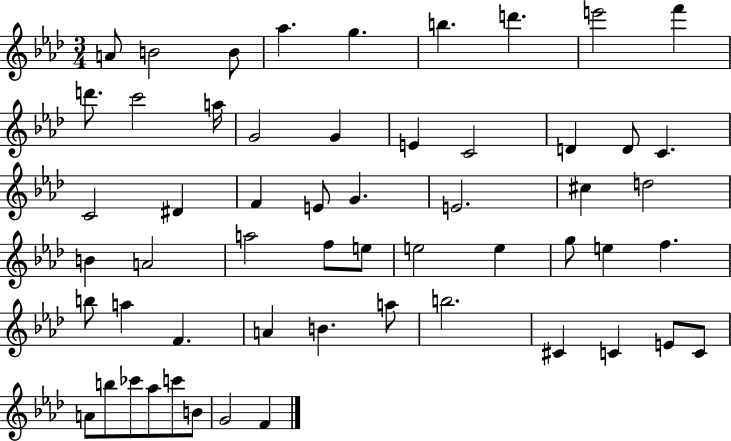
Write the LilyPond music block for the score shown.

{
  \clef treble
  \numericTimeSignature
  \time 3/4
  \key aes \major
  a'8 b'2 b'8 | aes''4. g''4. | b''4. d'''4. | e'''2 f'''4 | \break d'''8. c'''2 a''16 | g'2 g'4 | e'4 c'2 | d'4 d'8 c'4. | \break c'2 dis'4 | f'4 e'8 g'4. | e'2. | cis''4 d''2 | \break b'4 a'2 | a''2 f''8 e''8 | e''2 e''4 | g''8 e''4 f''4. | \break b''8 a''4 f'4. | a'4 b'4. a''8 | b''2. | cis'4 c'4 e'8 c'8 | \break a'8 b''8 ces'''8 aes''8 c'''8 b'8 | g'2 f'4 | \bar "|."
}